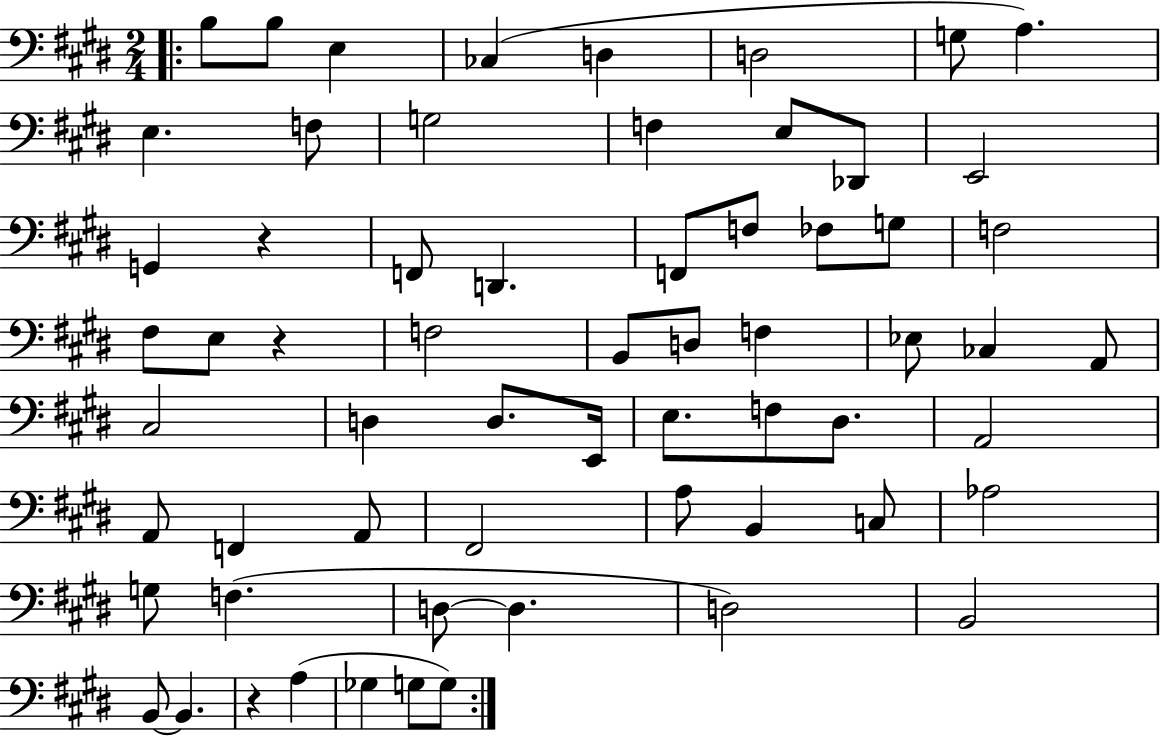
B3/e B3/e E3/q Cb3/q D3/q D3/h G3/e A3/q. E3/q. F3/e G3/h F3/q E3/e Db2/e E2/h G2/q R/q F2/e D2/q. F2/e F3/e Fb3/e G3/e F3/h F#3/e E3/e R/q F3/h B2/e D3/e F3/q Eb3/e Cb3/q A2/e C#3/h D3/q D3/e. E2/s E3/e. F3/e D#3/e. A2/h A2/e F2/q A2/e F#2/h A3/e B2/q C3/e Ab3/h G3/e F3/q. D3/e D3/q. D3/h B2/h B2/e B2/q. R/q A3/q Gb3/q G3/e G3/e